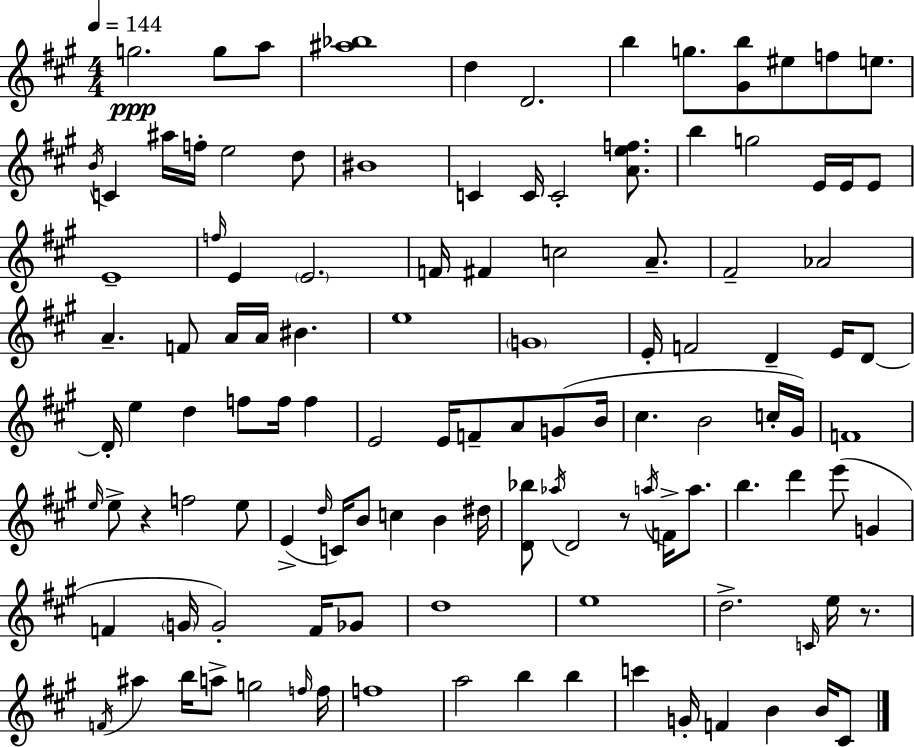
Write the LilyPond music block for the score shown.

{
  \clef treble
  \numericTimeSignature
  \time 4/4
  \key a \major
  \tempo 4 = 144
  g''2.\ppp g''8 a''8 | <ais'' bes''>1 | d''4 d'2. | b''4 g''8. <gis' b''>8 eis''8 f''8 e''8. | \break \acciaccatura { b'16 } c'4 ais''16 f''16-. e''2 d''8 | bis'1 | c'4 c'16 c'2-. <a' e'' f''>8. | b''4 g''2 e'16 e'16 e'8 | \break e'1-- | \grace { f''16 } e'4 \parenthesize e'2. | f'16 fis'4 c''2 a'8.-- | fis'2-- aes'2 | \break a'4.-- f'8 a'16 a'16 bis'4. | e''1 | \parenthesize g'1 | e'16-. f'2 d'4-- e'16 d'8~ | \break d'16-. e''4 d''4 f''8 f''16 f''4 | e'2 e'16 f'8-- a'8 g'8( b'16 | cis''4. b'2 c''16-. gis'16) | f'1 | \break \grace { e''16 } e''8-> r4 f''2 e''8 | e'4->( \grace { d''16 } c'16) b'8 c''4 b'4 dis''16 | <d' bes''>8 \acciaccatura { aes''16 } d'2 r8 \acciaccatura { a''16 } f'16-> a''8. | b''4. d'''4 e'''8( g'4 | \break f'4 \parenthesize g'16 g'2-.) f'16 ges'8 | d''1 | e''1 | d''2.-> \grace { c'16 } e''16 r8. | \break \acciaccatura { f'16 } ais''4 b''16 a''8-> g''2 \grace { f''16 } f''16 | f''1 | a''2 b''4 b''4 | c'''4 g'16-. f'4 b'4 b'16 cis'8 | \break \bar "|."
}